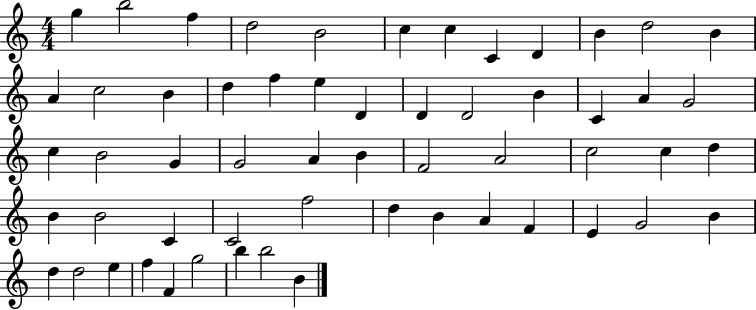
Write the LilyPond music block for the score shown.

{
  \clef treble
  \numericTimeSignature
  \time 4/4
  \key c \major
  g''4 b''2 f''4 | d''2 b'2 | c''4 c''4 c'4 d'4 | b'4 d''2 b'4 | \break a'4 c''2 b'4 | d''4 f''4 e''4 d'4 | d'4 d'2 b'4 | c'4 a'4 g'2 | \break c''4 b'2 g'4 | g'2 a'4 b'4 | f'2 a'2 | c''2 c''4 d''4 | \break b'4 b'2 c'4 | c'2 f''2 | d''4 b'4 a'4 f'4 | e'4 g'2 b'4 | \break d''4 d''2 e''4 | f''4 f'4 g''2 | b''4 b''2 b'4 | \bar "|."
}